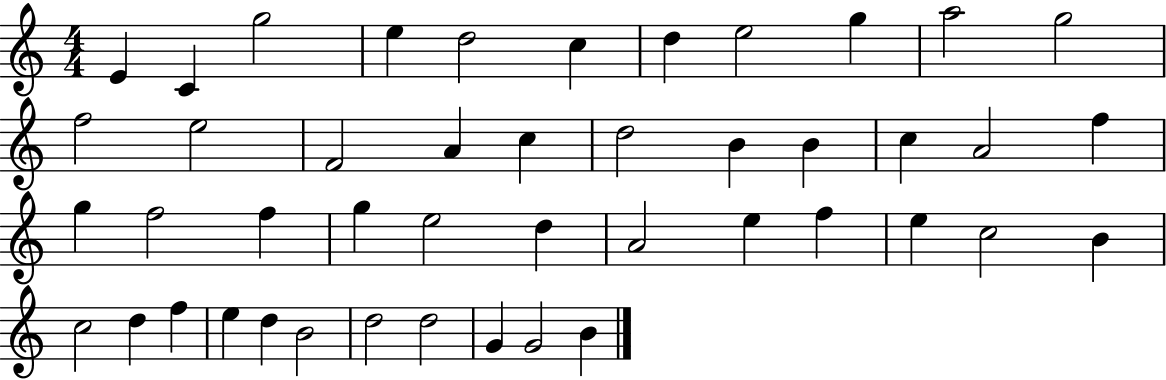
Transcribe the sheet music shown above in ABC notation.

X:1
T:
M:4/4
L:1/8
K:C
E2 C2 g4 | e2 d4 c2 | d2 e4 g2 | a4 g4 |
f4 e4 | F4 A2 c2 | d4 B2 B2 | c2 A4 f2 |
g2 f4 f2 | g2 e4 d2 | A4 e2 f2 | e2 c4 B2 |
c4 d2 f2 | e2 d2 B4 | d4 d4 | G2 G4 B2 |]